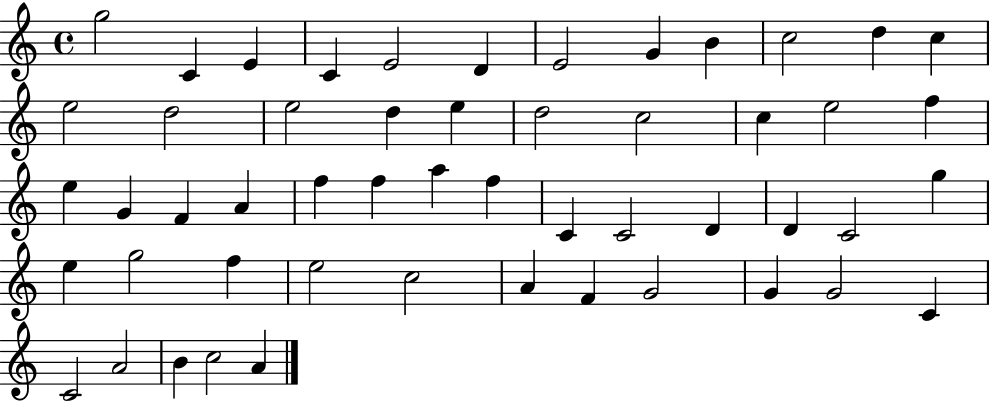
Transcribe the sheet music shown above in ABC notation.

X:1
T:
M:C
L:1/8
K:C
g4 C2 E2 | C2 E4 D2 | E4 G2 B2 | c4 d2 c2 |
e4 d4 | e4 d2 e2 | d4 c4 | c2 e4 f2 |
e2 G2 F2 A2 | f2 f2 a2 f2 | C2 C4 D2 | D2 C4 g2 |
e2 g4 f2 | e4 c4 | A2 F2 G4 | G2 G4 C2 |
C4 A4 | B2 c4 A2 |]